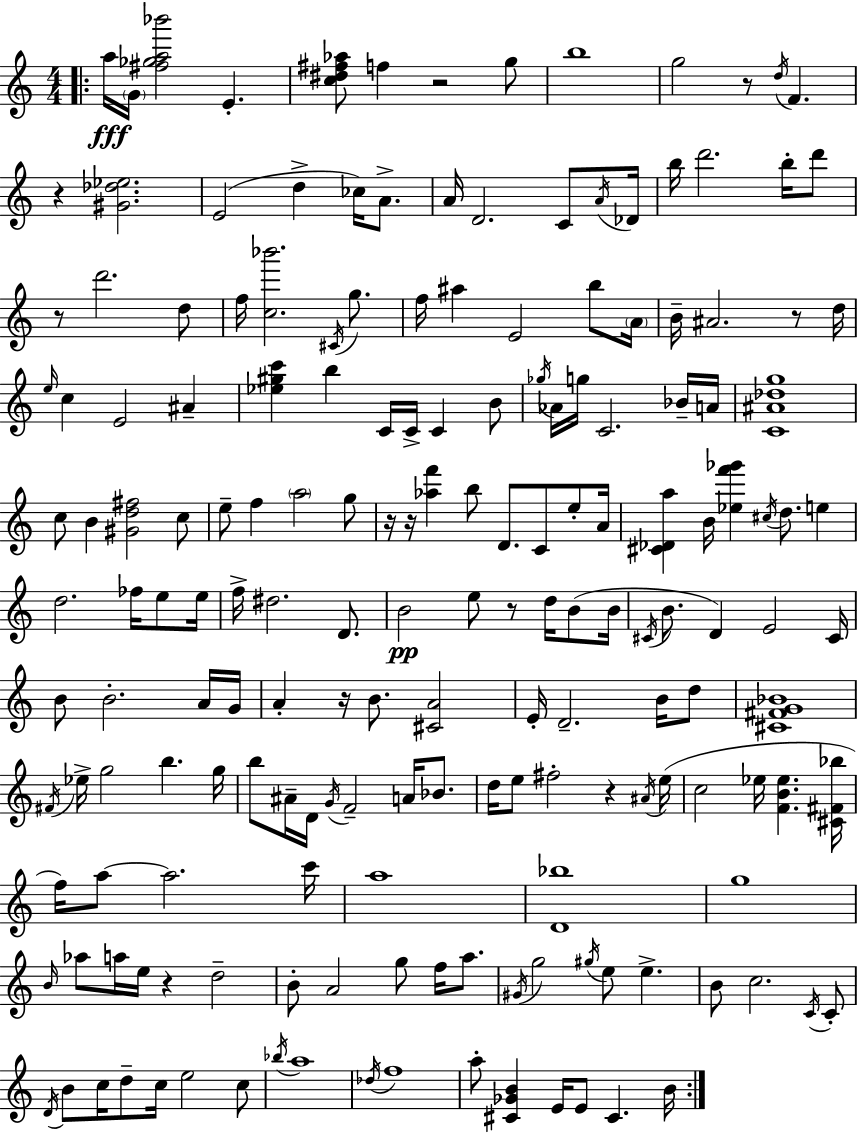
A5/s G4/s [F#5,Gb5,A5,Bb6]/h E4/q. [C5,D#5,F#5,Ab5]/e F5/q R/h G5/e B5/w G5/h R/e {D5/s} F4/q. R/q [G#4,Db5,Eb5]/h. E4/h D5/q Cb5/s A4/e. A4/s D4/h. C4/e {A4/s} Db4/s B5/s D6/h. B5/s D6/e R/e D6/h. D5/e F5/s [C5,Bb6]/h. {C#4/s} G5/e. F5/s A#5/q E4/h B5/e A4/s B4/s A#4/h. R/e D5/s {E5/s} C5/q E4/h A#4/q [Eb5,G#5,C6]/q B5/q C4/s C4/s C4/q B4/e {Gb5/s} Ab4/s G5/s C4/h. Bb4/s A4/s [C4,A#4,Db5,G5]/w C5/e B4/q [G#4,D5,F#5]/h C5/e E5/e F5/q A5/h G5/e R/s R/s [Ab5,F6]/q B5/e D4/e. C4/e E5/e A4/s [C#4,Db4,A5]/q B4/s [Eb5,F6,Gb6]/q {C#5/s} D5/e. E5/q D5/h. Fb5/s E5/e E5/s F5/s D#5/h. D4/e. B4/h E5/e R/e D5/s B4/e B4/s {C#4/s} B4/e. D4/q E4/h C#4/s B4/e B4/h. A4/s G4/s A4/q R/s B4/e. [C#4,A4]/h E4/s D4/h. B4/s D5/e [C#4,F#4,G4,Bb4]/w {F#4/s} Eb5/s G5/h B5/q. G5/s B5/e A#4/s D4/s {G4/s} F4/h A4/s Bb4/e. D5/s E5/e F#5/h R/q {A#4/s} E5/s C5/h Eb5/s [F4,B4,Eb5]/q. [C#4,F#4,Bb5]/s F5/s A5/e A5/h. C6/s A5/w [D4,Bb5]/w G5/w {B4/s} Ab5/e A5/s E5/s R/q D5/h B4/e A4/h G5/e F5/s A5/e. {G#4/s} G5/h {G#5/s} E5/e E5/q. B4/e C5/h. {C4/s} C4/e {D4/s} B4/e C5/s D5/e C5/s E5/h C5/e {Bb5/s} A5/w {Db5/s} F5/w A5/e [C#4,Gb4,B4]/q E4/s E4/e C#4/q. B4/s